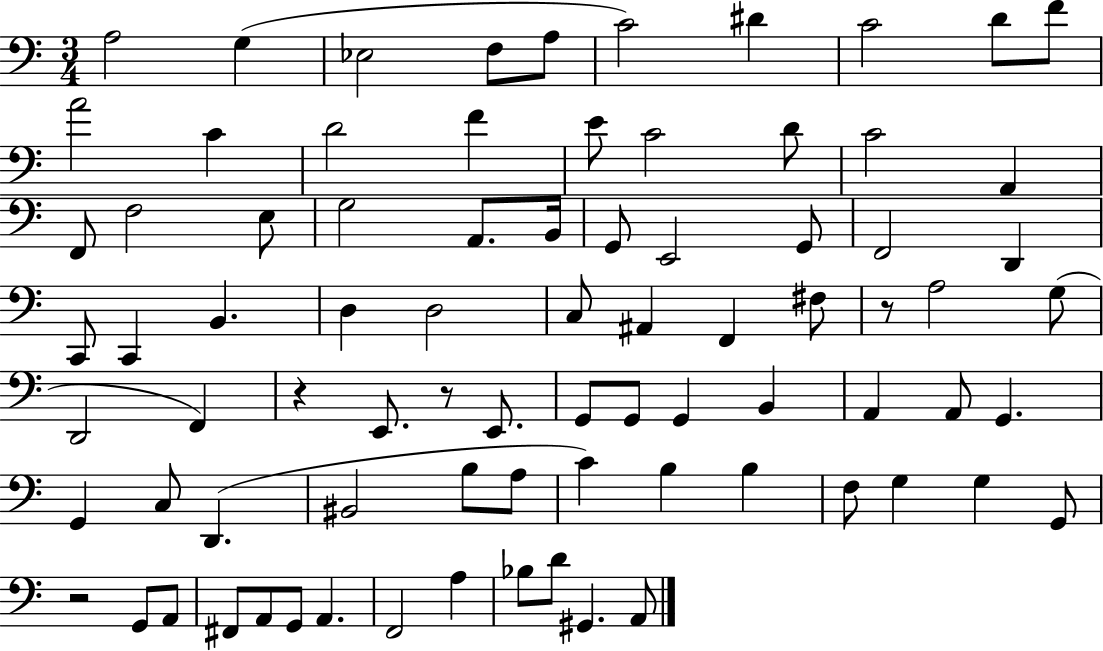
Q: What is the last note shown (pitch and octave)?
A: A2